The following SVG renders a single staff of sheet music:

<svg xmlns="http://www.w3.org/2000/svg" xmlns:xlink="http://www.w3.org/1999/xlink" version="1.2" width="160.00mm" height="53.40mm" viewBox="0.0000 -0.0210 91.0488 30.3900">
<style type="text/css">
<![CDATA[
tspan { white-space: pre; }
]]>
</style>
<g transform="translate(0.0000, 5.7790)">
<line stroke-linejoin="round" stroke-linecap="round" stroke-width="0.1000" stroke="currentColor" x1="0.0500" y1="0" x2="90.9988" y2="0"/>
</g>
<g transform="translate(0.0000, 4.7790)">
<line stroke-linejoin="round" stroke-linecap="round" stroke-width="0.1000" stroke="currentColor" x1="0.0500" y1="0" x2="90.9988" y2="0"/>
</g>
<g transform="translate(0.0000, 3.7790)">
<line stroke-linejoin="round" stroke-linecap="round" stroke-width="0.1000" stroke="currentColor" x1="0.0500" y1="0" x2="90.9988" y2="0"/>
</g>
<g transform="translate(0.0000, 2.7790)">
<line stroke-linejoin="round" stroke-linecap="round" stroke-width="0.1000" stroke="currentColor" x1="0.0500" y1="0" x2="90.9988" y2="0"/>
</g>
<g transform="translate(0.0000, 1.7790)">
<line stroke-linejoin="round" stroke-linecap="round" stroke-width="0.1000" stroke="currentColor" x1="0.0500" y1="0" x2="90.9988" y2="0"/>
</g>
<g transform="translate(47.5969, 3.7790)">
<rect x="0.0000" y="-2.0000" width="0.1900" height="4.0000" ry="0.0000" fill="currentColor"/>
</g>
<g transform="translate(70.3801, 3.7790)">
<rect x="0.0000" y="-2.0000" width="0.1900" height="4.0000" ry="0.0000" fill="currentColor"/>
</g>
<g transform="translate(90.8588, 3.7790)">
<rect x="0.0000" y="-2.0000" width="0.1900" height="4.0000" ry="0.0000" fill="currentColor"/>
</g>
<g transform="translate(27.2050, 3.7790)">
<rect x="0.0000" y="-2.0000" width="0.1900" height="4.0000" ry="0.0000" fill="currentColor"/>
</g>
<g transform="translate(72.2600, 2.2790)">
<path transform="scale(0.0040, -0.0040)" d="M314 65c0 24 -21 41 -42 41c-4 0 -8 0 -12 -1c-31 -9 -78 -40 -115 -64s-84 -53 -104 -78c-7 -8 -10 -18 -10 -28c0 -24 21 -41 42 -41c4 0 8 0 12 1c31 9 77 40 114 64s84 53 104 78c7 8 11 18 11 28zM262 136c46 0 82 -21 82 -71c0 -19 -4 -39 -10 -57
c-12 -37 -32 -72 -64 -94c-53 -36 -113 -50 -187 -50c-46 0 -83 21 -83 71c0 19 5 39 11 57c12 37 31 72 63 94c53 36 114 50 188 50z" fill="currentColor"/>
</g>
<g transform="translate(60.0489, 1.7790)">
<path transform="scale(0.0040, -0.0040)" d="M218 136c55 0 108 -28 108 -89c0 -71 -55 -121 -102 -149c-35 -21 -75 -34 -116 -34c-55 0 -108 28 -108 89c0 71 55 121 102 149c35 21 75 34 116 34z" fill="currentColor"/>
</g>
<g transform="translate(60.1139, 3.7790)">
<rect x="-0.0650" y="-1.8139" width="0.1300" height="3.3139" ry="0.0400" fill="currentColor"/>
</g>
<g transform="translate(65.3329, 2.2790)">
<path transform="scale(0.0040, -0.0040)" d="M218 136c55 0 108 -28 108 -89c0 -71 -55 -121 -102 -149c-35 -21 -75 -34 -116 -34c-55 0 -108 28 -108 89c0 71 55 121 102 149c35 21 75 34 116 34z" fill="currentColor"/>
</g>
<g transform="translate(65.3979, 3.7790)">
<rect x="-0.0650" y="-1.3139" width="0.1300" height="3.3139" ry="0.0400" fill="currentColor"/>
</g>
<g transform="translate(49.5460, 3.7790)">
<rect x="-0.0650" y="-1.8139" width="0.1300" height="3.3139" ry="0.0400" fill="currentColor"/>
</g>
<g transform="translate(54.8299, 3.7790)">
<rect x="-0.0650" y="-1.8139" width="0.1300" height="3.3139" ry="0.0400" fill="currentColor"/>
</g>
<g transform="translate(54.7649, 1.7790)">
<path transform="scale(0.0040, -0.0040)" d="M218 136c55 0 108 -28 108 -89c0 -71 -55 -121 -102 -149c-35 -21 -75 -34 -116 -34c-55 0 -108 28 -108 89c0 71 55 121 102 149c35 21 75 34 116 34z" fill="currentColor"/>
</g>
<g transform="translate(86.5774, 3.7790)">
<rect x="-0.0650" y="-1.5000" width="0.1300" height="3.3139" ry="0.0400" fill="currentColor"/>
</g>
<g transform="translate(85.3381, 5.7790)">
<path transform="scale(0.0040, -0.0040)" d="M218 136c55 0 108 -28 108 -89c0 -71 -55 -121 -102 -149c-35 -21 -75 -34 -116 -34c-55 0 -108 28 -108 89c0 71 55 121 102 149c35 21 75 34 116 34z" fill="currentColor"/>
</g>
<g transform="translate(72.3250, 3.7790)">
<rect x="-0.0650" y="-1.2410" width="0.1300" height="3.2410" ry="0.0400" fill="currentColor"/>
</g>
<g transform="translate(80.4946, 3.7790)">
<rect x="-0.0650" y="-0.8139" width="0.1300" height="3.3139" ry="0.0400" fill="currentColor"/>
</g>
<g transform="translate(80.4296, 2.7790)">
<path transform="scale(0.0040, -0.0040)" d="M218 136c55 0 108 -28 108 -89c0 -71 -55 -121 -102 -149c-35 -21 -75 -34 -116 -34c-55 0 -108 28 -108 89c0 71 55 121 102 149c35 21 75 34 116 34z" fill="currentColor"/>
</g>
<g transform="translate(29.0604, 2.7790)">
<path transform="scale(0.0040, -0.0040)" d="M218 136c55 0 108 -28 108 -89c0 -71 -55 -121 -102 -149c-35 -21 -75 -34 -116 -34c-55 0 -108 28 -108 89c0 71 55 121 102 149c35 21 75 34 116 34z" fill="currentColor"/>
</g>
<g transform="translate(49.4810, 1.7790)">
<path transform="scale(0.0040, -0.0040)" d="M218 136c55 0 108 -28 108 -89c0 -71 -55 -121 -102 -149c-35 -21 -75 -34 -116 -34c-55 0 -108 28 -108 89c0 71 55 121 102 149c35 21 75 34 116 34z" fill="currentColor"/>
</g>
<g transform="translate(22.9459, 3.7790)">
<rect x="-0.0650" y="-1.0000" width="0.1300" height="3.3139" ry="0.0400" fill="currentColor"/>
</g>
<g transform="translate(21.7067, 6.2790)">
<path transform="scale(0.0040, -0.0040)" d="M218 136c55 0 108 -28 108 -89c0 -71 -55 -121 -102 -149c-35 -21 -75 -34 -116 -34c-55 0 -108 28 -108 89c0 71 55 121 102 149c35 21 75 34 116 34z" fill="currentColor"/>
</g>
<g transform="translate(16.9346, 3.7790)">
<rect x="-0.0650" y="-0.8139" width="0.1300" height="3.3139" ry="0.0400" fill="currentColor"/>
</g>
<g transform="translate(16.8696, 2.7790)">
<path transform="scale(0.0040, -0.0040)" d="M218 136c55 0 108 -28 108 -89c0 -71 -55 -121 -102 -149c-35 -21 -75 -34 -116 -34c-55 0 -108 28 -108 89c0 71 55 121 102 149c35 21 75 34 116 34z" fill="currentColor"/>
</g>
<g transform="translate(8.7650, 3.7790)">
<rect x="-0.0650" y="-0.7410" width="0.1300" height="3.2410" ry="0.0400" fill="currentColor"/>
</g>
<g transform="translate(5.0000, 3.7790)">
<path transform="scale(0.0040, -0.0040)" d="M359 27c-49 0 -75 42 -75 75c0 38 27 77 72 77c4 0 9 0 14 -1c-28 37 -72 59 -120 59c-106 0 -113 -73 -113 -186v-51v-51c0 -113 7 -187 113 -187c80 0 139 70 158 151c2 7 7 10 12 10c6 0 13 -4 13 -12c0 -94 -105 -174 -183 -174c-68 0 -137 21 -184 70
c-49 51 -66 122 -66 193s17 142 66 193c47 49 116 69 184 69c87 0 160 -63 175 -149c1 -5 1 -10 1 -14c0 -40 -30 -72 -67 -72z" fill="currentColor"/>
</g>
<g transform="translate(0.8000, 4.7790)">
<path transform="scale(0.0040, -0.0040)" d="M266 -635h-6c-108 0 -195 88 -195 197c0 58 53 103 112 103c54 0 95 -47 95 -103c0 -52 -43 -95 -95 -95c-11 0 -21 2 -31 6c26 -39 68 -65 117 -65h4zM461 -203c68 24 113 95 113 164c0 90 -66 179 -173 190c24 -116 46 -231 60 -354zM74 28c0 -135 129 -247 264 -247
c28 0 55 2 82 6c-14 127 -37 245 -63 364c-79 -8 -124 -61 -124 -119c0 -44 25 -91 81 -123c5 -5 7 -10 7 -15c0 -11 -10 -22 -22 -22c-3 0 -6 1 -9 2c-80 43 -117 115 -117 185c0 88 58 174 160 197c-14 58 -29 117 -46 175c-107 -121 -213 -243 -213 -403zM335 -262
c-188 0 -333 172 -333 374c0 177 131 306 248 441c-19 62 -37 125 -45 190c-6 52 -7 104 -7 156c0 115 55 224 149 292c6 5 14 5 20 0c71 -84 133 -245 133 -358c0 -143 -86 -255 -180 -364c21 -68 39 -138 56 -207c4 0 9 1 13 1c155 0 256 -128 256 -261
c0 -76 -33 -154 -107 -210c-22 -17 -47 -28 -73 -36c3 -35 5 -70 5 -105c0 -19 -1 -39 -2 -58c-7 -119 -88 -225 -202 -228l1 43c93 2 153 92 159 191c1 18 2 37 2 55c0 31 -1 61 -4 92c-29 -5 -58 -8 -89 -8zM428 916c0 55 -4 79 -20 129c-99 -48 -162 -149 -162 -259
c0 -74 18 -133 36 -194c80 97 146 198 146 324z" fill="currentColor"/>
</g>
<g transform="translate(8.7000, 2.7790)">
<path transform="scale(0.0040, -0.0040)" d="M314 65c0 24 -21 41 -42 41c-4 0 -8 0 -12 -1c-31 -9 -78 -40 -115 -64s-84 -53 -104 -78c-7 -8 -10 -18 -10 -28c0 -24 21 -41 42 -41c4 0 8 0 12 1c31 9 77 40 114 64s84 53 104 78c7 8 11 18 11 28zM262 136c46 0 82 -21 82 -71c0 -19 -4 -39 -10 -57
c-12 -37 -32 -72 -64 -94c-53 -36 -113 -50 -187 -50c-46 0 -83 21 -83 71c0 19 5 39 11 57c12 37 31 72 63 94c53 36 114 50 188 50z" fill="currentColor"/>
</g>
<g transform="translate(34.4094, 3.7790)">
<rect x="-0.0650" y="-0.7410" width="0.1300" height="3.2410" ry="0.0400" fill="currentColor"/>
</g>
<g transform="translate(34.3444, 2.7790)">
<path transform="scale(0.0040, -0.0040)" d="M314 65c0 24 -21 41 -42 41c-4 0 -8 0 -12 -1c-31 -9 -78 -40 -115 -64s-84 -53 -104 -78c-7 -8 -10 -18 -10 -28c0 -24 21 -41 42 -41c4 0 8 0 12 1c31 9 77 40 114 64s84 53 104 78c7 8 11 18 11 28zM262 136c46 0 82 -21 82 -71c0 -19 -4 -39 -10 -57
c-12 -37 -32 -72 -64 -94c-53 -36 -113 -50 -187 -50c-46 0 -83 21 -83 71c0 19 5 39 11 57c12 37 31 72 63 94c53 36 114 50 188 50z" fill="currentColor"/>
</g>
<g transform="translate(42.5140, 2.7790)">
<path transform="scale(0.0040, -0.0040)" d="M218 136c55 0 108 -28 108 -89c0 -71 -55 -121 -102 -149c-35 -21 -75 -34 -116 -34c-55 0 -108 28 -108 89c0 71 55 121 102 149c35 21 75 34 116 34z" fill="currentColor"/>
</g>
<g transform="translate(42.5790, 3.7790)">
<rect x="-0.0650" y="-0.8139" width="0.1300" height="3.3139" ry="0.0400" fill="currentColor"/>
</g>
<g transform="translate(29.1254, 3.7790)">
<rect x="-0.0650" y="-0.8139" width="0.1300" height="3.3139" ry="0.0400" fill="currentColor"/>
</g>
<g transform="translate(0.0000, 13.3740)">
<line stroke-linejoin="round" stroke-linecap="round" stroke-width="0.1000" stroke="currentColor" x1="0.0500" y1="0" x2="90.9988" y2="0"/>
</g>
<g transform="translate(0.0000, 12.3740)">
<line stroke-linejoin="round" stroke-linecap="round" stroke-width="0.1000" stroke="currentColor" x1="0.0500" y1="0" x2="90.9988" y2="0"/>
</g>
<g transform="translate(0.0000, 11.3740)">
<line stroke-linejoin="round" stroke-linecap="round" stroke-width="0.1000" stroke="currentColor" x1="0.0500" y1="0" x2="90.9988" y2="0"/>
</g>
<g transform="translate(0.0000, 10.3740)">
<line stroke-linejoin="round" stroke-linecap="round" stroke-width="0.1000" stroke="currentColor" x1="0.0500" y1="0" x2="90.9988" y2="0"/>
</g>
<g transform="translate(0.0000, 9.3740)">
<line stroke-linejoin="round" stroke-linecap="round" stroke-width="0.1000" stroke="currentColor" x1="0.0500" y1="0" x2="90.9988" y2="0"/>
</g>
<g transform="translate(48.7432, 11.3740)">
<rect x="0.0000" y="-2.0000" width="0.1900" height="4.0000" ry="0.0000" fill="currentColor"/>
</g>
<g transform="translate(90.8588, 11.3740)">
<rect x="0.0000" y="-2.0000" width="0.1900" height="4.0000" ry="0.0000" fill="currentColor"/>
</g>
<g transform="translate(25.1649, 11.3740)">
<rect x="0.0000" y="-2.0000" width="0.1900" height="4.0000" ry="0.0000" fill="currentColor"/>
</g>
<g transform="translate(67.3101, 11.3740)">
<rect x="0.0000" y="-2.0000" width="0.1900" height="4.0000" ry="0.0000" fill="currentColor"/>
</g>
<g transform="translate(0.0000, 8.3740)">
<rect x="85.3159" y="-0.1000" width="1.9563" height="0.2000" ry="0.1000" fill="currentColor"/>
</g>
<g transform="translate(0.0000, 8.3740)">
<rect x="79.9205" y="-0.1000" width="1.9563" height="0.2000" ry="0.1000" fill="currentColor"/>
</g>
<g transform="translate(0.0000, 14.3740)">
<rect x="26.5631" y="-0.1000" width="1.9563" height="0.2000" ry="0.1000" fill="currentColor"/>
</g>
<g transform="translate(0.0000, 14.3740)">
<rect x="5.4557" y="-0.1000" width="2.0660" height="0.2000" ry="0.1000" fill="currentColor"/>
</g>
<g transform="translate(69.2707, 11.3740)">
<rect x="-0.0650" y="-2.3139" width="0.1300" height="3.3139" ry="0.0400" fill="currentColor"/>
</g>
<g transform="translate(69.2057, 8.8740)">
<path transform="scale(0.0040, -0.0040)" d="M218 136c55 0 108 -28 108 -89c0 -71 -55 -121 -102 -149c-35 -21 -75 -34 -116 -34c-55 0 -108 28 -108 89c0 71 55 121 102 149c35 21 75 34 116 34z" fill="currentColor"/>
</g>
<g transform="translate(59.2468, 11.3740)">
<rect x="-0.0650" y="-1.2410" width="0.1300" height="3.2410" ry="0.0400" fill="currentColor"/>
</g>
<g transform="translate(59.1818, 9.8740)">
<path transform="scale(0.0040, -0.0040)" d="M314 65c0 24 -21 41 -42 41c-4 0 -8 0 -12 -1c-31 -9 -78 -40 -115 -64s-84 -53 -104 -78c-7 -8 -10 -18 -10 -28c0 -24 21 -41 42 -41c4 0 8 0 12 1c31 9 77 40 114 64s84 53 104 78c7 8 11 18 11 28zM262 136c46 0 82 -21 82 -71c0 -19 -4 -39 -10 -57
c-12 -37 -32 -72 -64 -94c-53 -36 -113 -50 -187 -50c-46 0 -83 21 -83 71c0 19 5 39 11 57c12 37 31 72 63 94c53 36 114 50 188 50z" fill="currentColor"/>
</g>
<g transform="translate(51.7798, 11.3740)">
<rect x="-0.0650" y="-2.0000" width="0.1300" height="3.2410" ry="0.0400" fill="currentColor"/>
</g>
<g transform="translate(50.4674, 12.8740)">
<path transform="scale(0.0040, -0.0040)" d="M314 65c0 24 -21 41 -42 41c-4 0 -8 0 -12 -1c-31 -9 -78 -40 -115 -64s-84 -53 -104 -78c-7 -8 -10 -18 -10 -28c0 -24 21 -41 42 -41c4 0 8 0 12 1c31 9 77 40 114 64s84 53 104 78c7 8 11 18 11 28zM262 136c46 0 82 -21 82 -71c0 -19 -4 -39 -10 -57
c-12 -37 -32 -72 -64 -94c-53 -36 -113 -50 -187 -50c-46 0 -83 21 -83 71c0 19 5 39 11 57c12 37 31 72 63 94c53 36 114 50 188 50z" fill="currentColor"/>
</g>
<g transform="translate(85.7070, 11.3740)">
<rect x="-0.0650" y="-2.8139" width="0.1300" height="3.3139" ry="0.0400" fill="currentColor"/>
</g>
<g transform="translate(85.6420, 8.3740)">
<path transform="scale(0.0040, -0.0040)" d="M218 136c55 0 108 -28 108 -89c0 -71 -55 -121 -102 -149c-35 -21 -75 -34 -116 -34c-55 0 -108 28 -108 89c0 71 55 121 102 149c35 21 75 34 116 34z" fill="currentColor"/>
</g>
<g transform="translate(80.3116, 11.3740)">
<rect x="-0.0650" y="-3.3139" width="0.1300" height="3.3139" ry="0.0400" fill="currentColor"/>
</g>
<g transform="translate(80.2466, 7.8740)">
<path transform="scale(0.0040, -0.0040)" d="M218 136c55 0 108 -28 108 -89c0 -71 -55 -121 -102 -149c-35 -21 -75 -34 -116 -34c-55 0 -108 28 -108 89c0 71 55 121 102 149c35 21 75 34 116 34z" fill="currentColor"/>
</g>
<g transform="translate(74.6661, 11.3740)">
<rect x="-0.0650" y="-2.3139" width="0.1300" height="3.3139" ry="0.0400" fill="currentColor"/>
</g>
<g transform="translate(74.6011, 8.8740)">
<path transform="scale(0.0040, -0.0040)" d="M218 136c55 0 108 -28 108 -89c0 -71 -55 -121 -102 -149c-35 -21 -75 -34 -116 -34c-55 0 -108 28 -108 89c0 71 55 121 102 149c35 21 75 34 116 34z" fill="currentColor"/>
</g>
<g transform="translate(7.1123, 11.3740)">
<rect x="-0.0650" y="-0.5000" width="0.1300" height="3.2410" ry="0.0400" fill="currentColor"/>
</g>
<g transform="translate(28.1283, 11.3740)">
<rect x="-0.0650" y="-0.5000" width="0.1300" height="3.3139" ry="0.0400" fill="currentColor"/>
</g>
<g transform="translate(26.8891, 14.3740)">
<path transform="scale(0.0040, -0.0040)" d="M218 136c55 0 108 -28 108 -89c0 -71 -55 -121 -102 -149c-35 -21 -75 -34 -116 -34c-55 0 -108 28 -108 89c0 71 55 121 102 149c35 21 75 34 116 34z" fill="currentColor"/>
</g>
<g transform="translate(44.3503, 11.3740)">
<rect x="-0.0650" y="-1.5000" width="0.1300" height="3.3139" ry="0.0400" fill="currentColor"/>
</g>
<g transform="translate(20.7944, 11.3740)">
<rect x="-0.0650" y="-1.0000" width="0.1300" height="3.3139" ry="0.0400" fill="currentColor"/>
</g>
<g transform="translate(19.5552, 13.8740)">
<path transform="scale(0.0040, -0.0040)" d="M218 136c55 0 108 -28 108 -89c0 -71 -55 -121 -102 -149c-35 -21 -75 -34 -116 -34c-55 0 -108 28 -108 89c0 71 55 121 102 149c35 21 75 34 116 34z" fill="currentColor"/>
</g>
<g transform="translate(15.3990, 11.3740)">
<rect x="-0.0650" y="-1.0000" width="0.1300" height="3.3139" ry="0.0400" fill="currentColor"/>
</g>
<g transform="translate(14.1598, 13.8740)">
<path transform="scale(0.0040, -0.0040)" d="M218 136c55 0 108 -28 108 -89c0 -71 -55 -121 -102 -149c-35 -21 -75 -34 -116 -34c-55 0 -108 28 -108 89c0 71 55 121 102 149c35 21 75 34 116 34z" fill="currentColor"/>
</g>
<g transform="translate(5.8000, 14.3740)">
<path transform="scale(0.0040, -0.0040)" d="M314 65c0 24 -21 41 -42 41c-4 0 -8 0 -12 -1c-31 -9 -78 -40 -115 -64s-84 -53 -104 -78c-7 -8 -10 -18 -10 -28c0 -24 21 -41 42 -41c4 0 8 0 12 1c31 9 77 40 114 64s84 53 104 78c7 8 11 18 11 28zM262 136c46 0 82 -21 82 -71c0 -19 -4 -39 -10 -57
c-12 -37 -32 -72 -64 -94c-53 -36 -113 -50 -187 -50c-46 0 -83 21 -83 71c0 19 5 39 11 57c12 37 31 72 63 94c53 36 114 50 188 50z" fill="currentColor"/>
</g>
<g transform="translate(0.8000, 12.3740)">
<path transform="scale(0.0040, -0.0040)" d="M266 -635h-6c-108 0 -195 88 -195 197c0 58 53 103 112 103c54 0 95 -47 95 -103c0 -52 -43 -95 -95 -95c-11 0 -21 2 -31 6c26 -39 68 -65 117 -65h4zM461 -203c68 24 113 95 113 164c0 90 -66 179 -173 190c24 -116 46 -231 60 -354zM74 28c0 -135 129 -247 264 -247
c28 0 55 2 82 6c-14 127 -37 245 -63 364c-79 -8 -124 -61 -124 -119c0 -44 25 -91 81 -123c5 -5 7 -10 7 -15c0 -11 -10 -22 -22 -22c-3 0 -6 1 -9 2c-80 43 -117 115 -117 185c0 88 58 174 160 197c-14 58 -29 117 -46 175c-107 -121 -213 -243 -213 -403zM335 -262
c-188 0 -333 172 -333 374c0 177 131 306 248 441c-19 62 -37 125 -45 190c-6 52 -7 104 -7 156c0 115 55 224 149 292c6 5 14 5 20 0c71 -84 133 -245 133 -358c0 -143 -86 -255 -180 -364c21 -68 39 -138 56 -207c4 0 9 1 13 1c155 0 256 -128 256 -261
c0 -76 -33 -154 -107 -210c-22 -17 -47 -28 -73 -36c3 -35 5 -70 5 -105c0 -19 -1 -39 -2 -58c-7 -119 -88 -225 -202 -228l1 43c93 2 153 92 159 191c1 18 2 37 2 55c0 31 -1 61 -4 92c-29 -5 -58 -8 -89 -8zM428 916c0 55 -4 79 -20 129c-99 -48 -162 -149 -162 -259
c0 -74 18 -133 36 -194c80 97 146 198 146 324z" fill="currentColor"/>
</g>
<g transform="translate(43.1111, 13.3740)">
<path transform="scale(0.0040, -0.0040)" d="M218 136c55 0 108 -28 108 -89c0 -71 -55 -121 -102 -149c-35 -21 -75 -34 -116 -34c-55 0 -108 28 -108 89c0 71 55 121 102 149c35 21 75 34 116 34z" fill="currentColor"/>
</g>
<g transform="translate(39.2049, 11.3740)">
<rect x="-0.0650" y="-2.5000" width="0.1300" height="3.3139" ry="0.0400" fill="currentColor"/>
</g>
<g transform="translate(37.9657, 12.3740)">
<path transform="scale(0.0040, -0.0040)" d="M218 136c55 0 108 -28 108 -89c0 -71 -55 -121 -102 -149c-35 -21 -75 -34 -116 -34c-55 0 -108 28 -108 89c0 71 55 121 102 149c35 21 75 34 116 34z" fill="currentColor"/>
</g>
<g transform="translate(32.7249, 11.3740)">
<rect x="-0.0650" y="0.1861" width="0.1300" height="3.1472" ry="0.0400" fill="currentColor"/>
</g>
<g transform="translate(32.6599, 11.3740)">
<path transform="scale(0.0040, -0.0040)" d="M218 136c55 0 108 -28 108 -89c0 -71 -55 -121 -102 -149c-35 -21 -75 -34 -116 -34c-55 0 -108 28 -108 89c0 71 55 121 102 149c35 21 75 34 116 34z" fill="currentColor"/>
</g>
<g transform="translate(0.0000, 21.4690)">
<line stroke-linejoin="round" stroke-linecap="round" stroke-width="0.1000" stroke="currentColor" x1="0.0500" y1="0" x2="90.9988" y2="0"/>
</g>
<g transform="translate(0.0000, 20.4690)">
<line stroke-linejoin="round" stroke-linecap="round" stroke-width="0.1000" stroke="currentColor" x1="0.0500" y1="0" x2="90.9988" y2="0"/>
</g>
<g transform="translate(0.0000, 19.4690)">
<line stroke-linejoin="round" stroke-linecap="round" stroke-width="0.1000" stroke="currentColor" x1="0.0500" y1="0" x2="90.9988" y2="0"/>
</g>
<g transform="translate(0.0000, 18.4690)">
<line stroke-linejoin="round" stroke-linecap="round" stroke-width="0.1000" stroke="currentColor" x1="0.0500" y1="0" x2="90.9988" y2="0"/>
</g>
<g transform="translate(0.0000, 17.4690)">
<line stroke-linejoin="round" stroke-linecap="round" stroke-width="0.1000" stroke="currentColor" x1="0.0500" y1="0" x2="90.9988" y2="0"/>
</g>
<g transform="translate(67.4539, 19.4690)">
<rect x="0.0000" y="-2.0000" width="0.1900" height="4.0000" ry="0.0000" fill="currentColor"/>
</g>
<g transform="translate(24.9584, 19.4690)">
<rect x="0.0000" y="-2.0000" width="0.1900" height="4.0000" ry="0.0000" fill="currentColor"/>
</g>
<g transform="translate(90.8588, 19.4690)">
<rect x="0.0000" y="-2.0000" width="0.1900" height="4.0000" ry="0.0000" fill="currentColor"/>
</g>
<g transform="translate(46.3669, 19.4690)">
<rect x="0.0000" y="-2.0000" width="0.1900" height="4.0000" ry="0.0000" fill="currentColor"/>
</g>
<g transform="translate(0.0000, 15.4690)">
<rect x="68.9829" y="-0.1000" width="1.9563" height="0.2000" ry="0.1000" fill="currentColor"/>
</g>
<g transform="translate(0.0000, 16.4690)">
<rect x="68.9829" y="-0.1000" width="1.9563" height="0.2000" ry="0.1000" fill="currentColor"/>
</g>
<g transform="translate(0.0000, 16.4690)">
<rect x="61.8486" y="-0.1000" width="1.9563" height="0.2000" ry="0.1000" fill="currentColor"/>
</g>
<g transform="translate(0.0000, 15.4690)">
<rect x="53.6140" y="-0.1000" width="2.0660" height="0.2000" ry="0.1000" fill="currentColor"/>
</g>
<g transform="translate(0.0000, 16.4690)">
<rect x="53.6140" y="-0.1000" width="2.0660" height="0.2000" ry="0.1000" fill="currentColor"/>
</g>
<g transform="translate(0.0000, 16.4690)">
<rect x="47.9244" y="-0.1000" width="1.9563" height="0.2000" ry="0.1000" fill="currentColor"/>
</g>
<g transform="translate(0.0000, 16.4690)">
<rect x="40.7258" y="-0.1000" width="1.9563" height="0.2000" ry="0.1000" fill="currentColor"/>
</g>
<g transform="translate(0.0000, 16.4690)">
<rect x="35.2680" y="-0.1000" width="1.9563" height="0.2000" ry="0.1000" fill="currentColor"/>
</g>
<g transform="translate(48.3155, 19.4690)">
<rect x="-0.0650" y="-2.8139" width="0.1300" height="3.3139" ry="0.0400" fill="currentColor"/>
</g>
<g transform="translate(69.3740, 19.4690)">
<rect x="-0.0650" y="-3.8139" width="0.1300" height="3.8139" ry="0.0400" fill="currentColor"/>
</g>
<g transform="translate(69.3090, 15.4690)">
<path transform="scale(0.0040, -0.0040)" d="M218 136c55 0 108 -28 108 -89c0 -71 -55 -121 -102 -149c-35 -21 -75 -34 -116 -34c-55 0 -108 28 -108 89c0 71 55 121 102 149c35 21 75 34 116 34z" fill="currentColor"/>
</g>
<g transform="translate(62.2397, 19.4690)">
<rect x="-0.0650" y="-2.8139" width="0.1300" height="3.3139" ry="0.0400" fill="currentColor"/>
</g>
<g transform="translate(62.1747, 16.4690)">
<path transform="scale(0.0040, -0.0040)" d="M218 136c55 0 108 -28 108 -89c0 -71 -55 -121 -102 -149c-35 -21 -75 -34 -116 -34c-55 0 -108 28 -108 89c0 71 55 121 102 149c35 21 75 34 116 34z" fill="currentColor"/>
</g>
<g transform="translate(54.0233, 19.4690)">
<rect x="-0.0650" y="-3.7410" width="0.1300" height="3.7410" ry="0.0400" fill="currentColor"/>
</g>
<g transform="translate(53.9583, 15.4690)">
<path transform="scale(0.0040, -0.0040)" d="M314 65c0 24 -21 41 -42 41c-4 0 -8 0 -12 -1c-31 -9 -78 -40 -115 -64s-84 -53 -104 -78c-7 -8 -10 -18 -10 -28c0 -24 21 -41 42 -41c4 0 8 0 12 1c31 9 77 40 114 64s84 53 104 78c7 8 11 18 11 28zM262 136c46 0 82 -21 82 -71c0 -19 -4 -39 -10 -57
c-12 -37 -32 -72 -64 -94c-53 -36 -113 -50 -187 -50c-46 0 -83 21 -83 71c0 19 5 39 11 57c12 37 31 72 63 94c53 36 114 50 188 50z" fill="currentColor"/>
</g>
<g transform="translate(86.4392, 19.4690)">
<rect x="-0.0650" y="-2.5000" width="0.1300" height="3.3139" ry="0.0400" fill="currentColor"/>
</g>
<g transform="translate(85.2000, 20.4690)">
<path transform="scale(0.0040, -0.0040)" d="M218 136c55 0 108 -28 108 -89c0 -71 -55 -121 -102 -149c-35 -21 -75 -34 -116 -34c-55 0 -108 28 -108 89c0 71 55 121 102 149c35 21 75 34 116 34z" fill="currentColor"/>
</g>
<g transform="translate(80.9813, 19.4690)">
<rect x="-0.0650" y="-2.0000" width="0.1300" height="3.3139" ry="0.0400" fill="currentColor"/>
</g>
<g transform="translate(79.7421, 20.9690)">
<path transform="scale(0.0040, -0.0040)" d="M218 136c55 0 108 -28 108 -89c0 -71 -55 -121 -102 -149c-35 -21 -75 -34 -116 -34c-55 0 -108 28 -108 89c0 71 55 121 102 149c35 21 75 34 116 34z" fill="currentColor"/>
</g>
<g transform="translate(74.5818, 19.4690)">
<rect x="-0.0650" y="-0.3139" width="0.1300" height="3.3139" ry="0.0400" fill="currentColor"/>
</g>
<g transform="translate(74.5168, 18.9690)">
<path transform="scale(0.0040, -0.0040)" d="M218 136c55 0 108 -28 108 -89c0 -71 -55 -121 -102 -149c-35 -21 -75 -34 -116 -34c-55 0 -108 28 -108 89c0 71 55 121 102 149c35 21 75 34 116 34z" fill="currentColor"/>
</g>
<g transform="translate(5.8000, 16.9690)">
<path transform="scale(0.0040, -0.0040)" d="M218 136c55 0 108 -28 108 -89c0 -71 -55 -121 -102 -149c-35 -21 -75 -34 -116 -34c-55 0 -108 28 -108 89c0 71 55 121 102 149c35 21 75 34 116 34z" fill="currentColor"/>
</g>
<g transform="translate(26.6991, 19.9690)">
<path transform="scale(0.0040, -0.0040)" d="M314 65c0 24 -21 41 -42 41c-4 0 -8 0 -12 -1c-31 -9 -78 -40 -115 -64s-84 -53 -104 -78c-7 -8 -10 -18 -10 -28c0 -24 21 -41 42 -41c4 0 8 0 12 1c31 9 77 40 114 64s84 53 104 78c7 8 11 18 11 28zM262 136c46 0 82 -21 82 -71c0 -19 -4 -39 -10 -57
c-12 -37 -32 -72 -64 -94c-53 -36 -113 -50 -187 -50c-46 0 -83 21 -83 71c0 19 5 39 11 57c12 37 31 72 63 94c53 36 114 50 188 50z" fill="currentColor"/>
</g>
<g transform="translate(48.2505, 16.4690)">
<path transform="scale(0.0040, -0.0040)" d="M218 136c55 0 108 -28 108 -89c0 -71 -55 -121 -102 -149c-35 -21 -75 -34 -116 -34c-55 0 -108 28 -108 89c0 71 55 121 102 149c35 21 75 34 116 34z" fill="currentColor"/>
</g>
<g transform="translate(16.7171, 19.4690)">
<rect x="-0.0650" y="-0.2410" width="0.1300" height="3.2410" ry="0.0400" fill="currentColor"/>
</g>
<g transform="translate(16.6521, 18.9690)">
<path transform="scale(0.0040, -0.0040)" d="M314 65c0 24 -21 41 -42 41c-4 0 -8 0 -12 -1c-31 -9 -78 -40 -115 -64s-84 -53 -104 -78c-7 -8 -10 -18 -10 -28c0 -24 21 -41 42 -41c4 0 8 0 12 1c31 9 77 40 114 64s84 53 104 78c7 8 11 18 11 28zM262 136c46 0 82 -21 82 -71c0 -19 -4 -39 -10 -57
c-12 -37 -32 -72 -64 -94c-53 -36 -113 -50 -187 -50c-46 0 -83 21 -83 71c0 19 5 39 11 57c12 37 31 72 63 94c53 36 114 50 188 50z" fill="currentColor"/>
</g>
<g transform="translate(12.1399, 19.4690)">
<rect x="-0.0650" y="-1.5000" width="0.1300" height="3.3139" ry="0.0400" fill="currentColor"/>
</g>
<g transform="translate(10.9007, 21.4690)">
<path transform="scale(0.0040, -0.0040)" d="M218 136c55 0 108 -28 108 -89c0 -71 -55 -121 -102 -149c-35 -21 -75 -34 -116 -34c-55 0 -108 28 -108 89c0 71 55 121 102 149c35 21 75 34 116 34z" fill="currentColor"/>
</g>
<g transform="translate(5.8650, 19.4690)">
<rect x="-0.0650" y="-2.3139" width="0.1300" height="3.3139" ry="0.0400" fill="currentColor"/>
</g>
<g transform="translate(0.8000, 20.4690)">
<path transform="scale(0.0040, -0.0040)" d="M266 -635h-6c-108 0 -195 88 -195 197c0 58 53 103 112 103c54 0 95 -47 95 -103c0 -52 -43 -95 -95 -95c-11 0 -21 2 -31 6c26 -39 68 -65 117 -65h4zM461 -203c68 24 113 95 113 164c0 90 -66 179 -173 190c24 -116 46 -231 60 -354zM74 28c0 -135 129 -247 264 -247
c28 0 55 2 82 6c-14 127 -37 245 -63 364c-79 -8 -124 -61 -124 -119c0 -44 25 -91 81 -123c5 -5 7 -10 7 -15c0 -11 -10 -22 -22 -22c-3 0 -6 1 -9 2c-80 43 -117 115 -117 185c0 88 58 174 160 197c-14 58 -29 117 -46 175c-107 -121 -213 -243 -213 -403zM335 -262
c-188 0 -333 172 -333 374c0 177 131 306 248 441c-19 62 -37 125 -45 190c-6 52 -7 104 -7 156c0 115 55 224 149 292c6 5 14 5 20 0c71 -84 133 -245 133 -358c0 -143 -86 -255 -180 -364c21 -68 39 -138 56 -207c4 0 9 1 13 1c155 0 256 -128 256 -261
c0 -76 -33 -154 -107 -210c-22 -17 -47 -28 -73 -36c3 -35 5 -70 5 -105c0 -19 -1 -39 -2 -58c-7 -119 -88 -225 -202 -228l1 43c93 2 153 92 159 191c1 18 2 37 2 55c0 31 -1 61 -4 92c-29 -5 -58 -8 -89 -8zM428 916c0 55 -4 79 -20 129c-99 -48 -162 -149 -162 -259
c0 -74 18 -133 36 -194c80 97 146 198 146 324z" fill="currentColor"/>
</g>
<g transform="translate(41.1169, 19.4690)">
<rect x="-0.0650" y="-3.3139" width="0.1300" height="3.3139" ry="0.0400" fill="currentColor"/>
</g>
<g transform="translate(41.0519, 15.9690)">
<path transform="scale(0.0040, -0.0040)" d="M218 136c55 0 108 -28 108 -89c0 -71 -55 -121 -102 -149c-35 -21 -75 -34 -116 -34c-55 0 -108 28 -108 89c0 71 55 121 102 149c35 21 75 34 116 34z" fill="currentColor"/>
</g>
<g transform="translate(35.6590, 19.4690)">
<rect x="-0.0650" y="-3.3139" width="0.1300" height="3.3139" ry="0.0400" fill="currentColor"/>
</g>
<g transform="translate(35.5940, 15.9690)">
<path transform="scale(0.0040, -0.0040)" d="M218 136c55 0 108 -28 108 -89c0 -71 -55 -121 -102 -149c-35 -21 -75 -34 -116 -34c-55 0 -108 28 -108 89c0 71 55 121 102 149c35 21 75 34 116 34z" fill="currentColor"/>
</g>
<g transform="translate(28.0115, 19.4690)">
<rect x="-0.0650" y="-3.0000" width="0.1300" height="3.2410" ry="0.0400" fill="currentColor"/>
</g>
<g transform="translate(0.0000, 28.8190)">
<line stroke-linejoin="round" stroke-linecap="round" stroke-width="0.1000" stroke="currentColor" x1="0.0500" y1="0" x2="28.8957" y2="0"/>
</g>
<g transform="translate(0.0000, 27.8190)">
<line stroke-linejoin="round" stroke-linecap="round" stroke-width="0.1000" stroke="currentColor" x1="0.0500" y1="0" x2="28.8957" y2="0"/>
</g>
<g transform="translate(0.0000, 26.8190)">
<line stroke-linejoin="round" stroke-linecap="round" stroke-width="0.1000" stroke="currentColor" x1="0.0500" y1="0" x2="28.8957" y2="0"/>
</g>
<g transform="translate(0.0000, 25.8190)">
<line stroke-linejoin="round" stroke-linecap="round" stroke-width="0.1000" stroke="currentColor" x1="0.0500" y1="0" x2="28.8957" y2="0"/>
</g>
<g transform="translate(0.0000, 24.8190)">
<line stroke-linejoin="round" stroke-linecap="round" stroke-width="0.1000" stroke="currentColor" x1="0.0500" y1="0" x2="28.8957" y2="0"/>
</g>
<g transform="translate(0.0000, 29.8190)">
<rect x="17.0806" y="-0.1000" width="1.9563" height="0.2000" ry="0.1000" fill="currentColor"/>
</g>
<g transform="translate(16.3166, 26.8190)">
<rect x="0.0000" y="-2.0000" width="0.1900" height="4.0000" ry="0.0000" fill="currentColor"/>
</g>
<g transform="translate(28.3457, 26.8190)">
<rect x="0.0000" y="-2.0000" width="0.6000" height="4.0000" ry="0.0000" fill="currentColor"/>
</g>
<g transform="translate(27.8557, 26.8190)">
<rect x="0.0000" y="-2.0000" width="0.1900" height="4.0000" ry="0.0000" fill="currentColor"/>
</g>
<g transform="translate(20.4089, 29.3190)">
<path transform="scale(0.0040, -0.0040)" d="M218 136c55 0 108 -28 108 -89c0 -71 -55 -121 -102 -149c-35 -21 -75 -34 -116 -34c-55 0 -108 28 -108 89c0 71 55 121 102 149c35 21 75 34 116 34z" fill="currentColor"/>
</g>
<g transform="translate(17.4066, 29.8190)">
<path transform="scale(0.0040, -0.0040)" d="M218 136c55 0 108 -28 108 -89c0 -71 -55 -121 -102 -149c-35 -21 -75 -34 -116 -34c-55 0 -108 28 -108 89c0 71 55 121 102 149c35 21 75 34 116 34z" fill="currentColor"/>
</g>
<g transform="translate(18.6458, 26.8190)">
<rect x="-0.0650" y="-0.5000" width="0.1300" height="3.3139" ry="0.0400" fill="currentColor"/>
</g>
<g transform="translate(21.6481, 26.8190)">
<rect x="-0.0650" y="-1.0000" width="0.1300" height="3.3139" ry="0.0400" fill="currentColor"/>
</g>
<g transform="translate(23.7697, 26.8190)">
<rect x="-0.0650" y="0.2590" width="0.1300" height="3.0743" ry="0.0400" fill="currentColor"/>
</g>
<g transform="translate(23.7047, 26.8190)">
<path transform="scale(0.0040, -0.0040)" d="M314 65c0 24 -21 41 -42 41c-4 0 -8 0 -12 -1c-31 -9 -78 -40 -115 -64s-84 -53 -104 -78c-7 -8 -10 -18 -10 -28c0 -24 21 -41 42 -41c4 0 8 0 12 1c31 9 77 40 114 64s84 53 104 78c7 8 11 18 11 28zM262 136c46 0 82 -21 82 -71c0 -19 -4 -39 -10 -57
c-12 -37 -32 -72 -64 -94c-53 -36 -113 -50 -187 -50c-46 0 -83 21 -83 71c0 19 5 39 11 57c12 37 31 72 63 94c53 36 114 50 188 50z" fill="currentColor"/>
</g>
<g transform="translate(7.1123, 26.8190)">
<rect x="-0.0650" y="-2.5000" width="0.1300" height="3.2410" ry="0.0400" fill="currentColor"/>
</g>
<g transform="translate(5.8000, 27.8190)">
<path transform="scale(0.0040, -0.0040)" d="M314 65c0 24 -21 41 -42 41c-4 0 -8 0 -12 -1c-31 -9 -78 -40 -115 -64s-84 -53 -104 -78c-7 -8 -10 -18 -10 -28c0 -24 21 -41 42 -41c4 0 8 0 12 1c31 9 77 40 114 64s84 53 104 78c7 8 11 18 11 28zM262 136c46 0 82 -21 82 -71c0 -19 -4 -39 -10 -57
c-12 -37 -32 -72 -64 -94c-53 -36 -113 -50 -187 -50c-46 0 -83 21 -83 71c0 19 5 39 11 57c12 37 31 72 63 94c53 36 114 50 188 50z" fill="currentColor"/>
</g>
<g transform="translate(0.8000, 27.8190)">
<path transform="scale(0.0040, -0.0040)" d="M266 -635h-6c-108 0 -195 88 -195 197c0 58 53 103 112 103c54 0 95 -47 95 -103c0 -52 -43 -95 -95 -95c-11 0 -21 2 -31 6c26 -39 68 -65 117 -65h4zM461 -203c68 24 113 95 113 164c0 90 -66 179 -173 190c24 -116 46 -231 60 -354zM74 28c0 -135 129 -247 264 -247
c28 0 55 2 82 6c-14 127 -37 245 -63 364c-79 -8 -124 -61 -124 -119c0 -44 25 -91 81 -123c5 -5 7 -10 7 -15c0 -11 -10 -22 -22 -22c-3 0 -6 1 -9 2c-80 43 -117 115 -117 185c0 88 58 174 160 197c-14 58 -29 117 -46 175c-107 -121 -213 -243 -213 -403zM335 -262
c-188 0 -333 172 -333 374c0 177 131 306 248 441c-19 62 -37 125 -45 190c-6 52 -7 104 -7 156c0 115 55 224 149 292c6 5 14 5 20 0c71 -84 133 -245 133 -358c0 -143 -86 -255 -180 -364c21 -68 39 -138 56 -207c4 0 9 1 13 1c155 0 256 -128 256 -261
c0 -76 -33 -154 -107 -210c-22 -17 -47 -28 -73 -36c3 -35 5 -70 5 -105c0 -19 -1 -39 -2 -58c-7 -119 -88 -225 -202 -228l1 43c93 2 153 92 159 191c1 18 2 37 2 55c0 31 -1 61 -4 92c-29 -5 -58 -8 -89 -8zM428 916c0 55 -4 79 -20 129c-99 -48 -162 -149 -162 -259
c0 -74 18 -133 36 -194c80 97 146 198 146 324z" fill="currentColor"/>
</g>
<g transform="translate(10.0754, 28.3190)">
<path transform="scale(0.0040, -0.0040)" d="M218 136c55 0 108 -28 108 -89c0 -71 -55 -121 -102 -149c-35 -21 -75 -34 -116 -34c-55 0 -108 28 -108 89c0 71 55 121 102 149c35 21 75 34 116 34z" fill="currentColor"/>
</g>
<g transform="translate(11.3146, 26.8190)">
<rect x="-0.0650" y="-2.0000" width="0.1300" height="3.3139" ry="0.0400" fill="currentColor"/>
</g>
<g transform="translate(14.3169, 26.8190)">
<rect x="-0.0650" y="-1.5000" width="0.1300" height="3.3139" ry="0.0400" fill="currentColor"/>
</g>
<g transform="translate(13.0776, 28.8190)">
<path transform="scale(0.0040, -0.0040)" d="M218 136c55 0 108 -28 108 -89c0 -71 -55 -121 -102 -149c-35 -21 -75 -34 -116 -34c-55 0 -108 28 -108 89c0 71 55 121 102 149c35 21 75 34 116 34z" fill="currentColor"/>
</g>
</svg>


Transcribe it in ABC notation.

X:1
T:
M:C
L:1/8
K:C
d4 d2 D2 | d2 d4 d2 | f2 f2 f2 e2 | e4 d2 E2 |
C4 D2 D2 | C2 B2 G2 E2 | F4 e4 | g2 g2 b2 a2 |
g2 E2 c4 | A4 b2 b2 | a2 c'4 a2 | c'2 c2 F2 G2 |
G4 F2 E2 | C2 D2 B4 |]